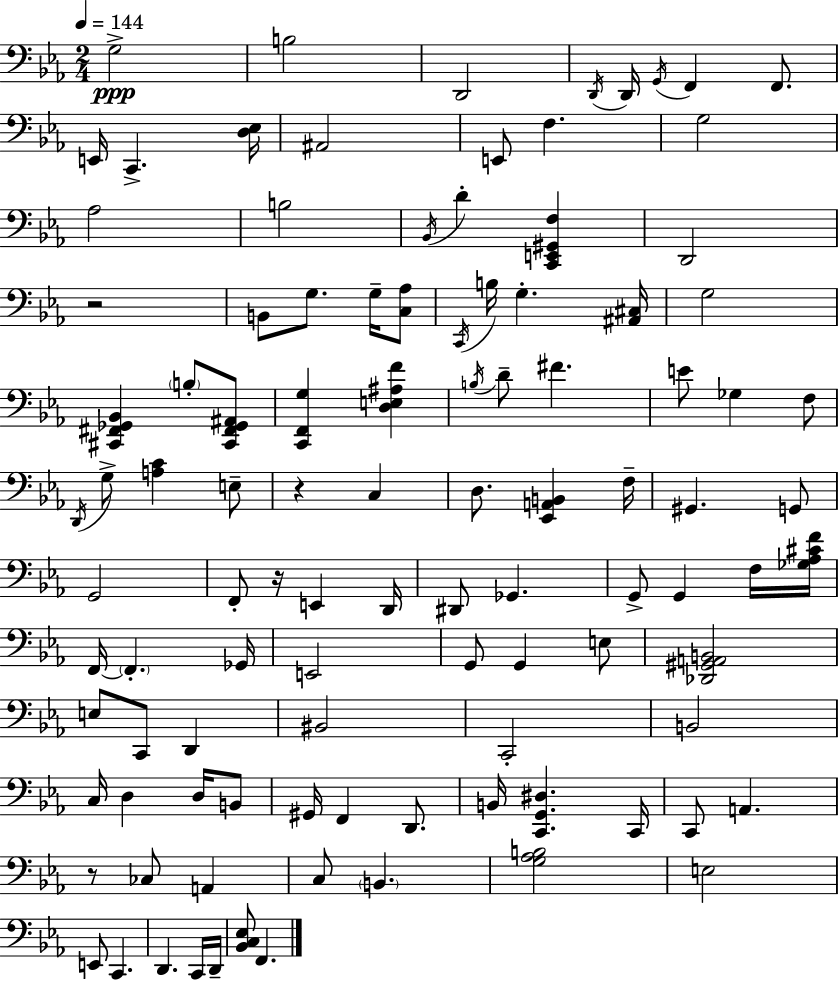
G3/h B3/h D2/h {D2/s} D2/s {G2/s} F2/q F2/e. E2/s C2/q. [D3,Eb3]/s A#2/h E2/e F3/q. G3/h Ab3/h B3/h {Bb2/s} D4/q [C2,E2,G#2,F3]/q D2/h R/h B2/e G3/e. G3/s [C3,Ab3]/e {C2/s} B3/s G3/q. [A#2,C#3]/s G3/h [C#2,F#2,Gb2,Bb2]/q B3/e [C#2,F#2,Gb2,A#2]/e [C2,F2,G3]/q [D3,E3,A#3,F4]/q {B3/s} D4/e F#4/q. E4/e Gb3/q F3/e {D2/s} G3/e [A3,C4]/q E3/e R/q C3/q D3/e. [Eb2,A2,B2]/q F3/s G#2/q. G2/e G2/h F2/e R/s E2/q D2/s D#2/e Gb2/q. G2/e G2/q F3/s [Gb3,Ab3,C#4,F4]/s F2/s F2/q. Gb2/s E2/h G2/e G2/q E3/e [Db2,G#2,A2,B2]/h E3/e C2/e D2/q B#2/h C2/h B2/h C3/s D3/q D3/s B2/e G#2/s F2/q D2/e. B2/s [C2,G2,D#3]/q. C2/s C2/e A2/q. R/e Cb3/e A2/q C3/e B2/q. [G3,Ab3,B3]/h E3/h E2/e C2/q. D2/q. C2/s D2/s [Bb2,C3,Eb3]/e F2/q.